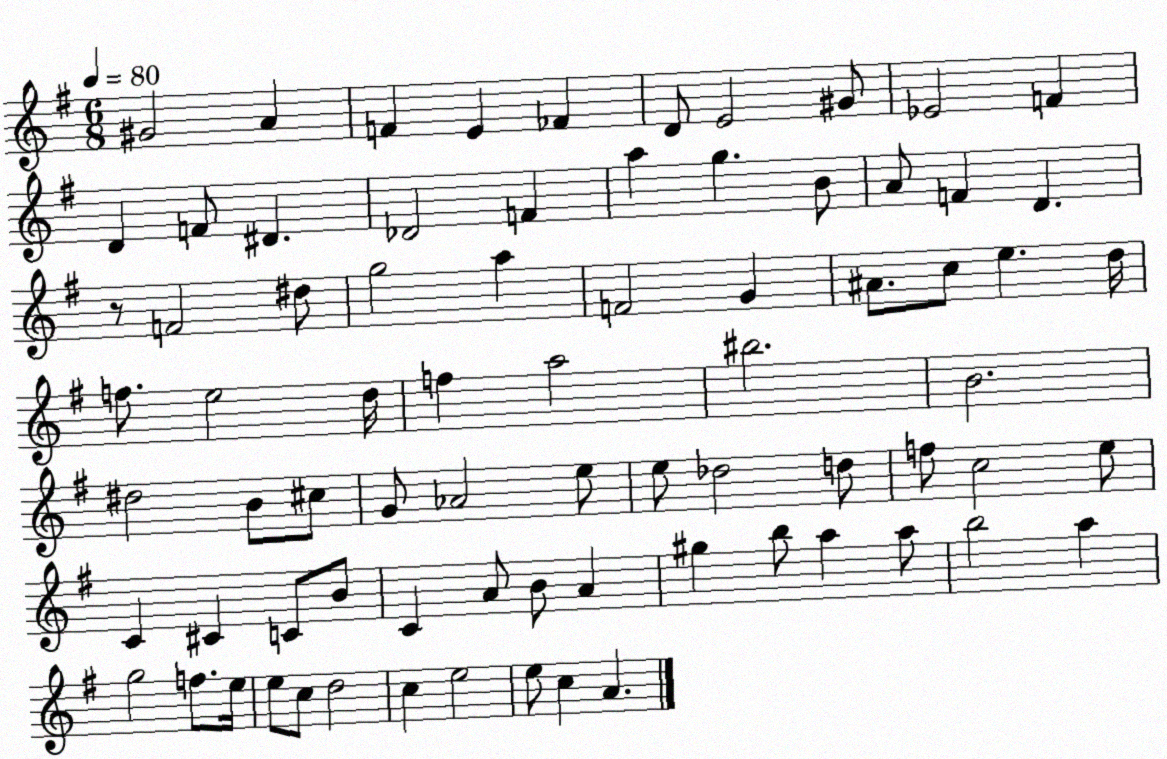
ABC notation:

X:1
T:
M:6/8
L:1/8
Q:1/4=80
K:G
^G4 A2 | =F2 E2 _F2 | D E4 ^G | _E4 =F2 |
D2 =F ^D3 | _D4 =F2 | a2 g3 B | A =F2 D3 |
z =F4 ^d | g4 a2 | =F4 G2 | ^A3/2 c e3 d/2 |
=f3/2 e4 d/2 | =f2 a4 | ^b6 | B6 |
^d4 B ^c | G _A4 e | e _d4 =d | =f c4 e |
C2 ^C2 =C B | C2 A B A2 | ^g2 b a2 a | b4 a2 |
g4 =f3/2 e/2 | e c d4 | c2 e4 | e c2 A3 |]